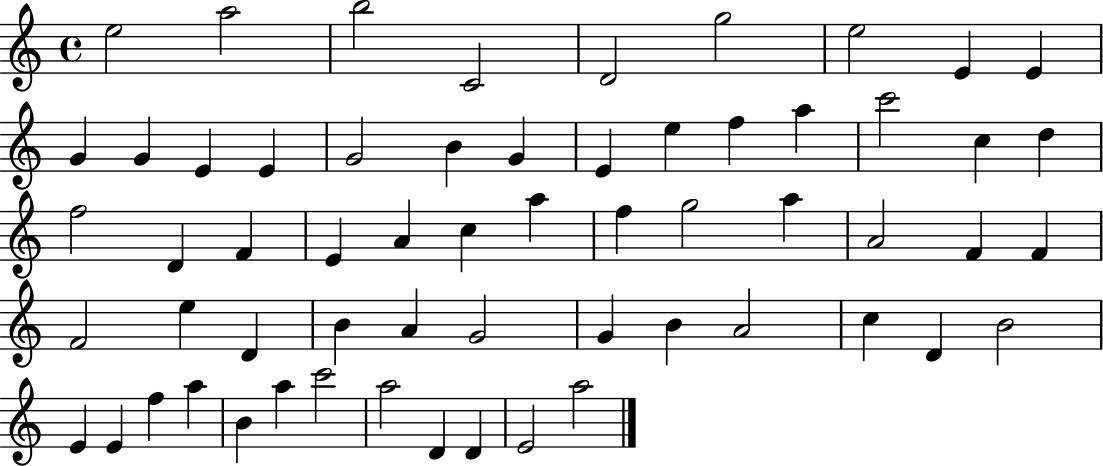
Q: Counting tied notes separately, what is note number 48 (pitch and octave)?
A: B4